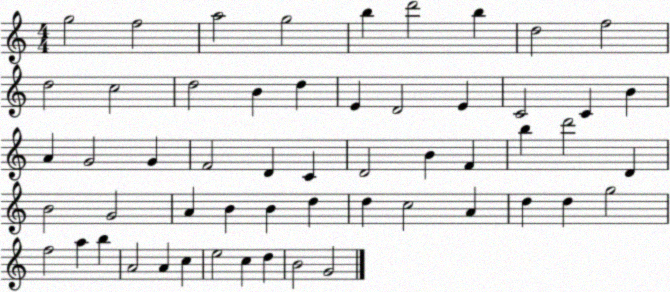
X:1
T:
M:4/4
L:1/8
K:C
g4 f4 | a4 g4 | b2 d'4 b2 | d4 f4 |
d4 c4 | d4 B2 d2 | E2 D4 E2 | C4 C2 B2 |
A2 G4 G2 | F4 D2 C2 | D4 B2 F2 | b2 d'4 D2 |
B4 G4 | A2 B2 B2 d2 | d2 c4 A2 | d2 d2 g4 |
f4 a2 b2 | A4 A2 c2 | e4 c2 d2 | B4 G4 |]